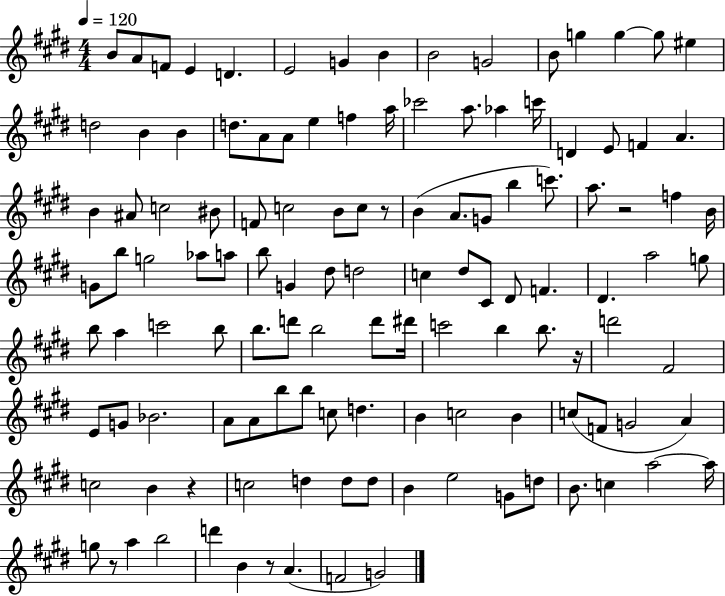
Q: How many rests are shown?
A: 6